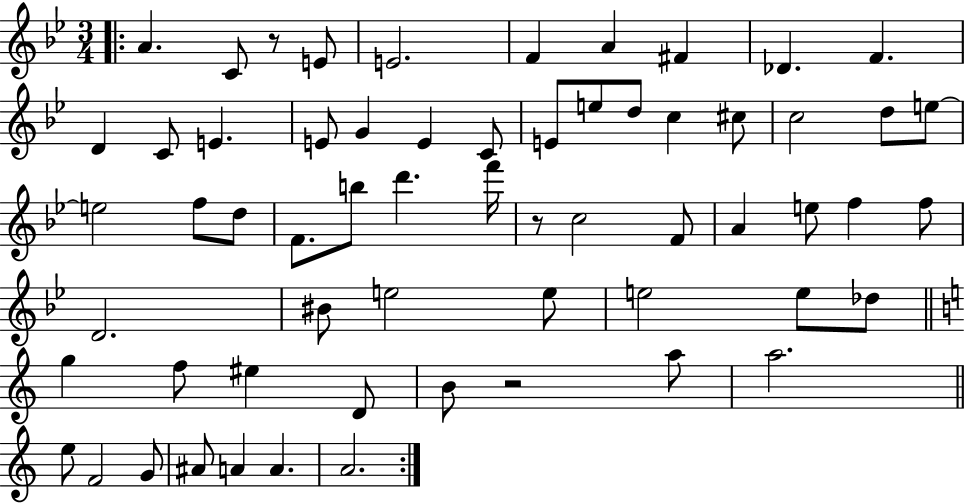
{
  \clef treble
  \numericTimeSignature
  \time 3/4
  \key bes \major
  \repeat volta 2 { \bar ".|:" a'4. c'8 r8 e'8 | e'2. | f'4 a'4 fis'4 | des'4. f'4. | \break d'4 c'8 e'4. | e'8 g'4 e'4 c'8 | e'8 e''8 d''8 c''4 cis''8 | c''2 d''8 e''8~ | \break e''2 f''8 d''8 | f'8. b''8 d'''4. f'''16 | r8 c''2 f'8 | a'4 e''8 f''4 f''8 | \break d'2. | bis'8 e''2 e''8 | e''2 e''8 des''8 | \bar "||" \break \key a \minor g''4 f''8 eis''4 d'8 | b'8 r2 a''8 | a''2. | \bar "||" \break \key c \major e''8 f'2 g'8 | ais'8 a'4 a'4. | a'2. | }
}